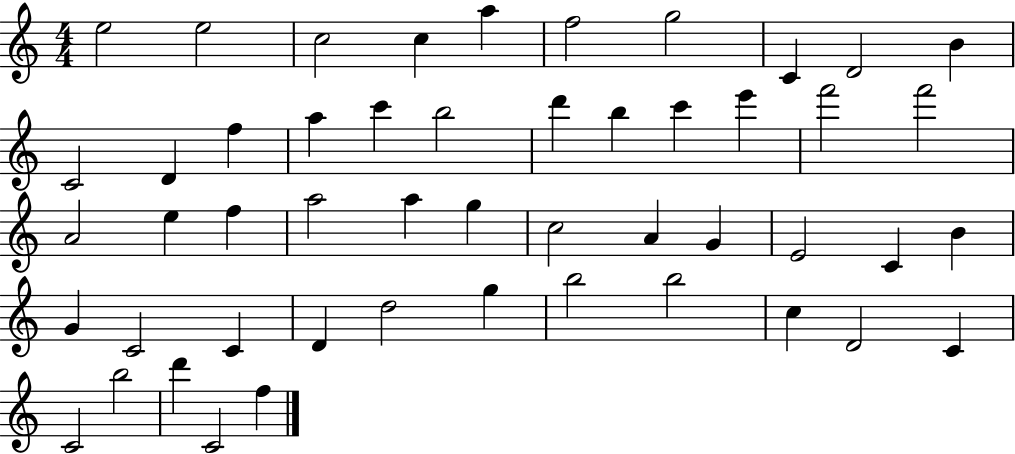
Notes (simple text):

E5/h E5/h C5/h C5/q A5/q F5/h G5/h C4/q D4/h B4/q C4/h D4/q F5/q A5/q C6/q B5/h D6/q B5/q C6/q E6/q F6/h F6/h A4/h E5/q F5/q A5/h A5/q G5/q C5/h A4/q G4/q E4/h C4/q B4/q G4/q C4/h C4/q D4/q D5/h G5/q B5/h B5/h C5/q D4/h C4/q C4/h B5/h D6/q C4/h F5/q